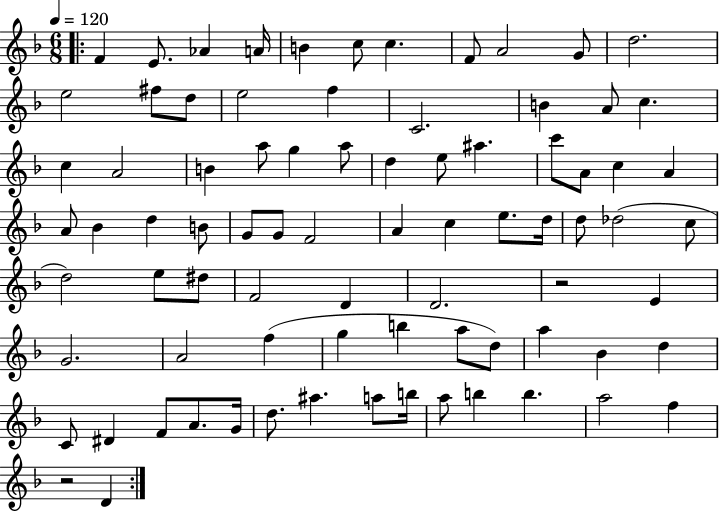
{
  \clef treble
  \numericTimeSignature
  \time 6/8
  \key f \major
  \tempo 4 = 120
  \repeat volta 2 { \bar ".|:" f'4 e'8. aes'4 a'16 | b'4 c''8 c''4. | f'8 a'2 g'8 | d''2. | \break e''2 fis''8 d''8 | e''2 f''4 | c'2. | b'4 a'8 c''4. | \break c''4 a'2 | b'4 a''8 g''4 a''8 | d''4 e''8 ais''4. | c'''8 a'8 c''4 a'4 | \break a'8 bes'4 d''4 b'8 | g'8 g'8 f'2 | a'4 c''4 e''8. d''16 | d''8 des''2( c''8 | \break d''2) e''8 dis''8 | f'2 d'4 | d'2. | r2 e'4 | \break g'2. | a'2 f''4( | g''4 b''4 a''8 d''8) | a''4 bes'4 d''4 | \break c'8 dis'4 f'8 a'8. g'16 | d''8. ais''4. a''8 b''16 | a''8 b''4 b''4. | a''2 f''4 | \break r2 d'4 | }
}